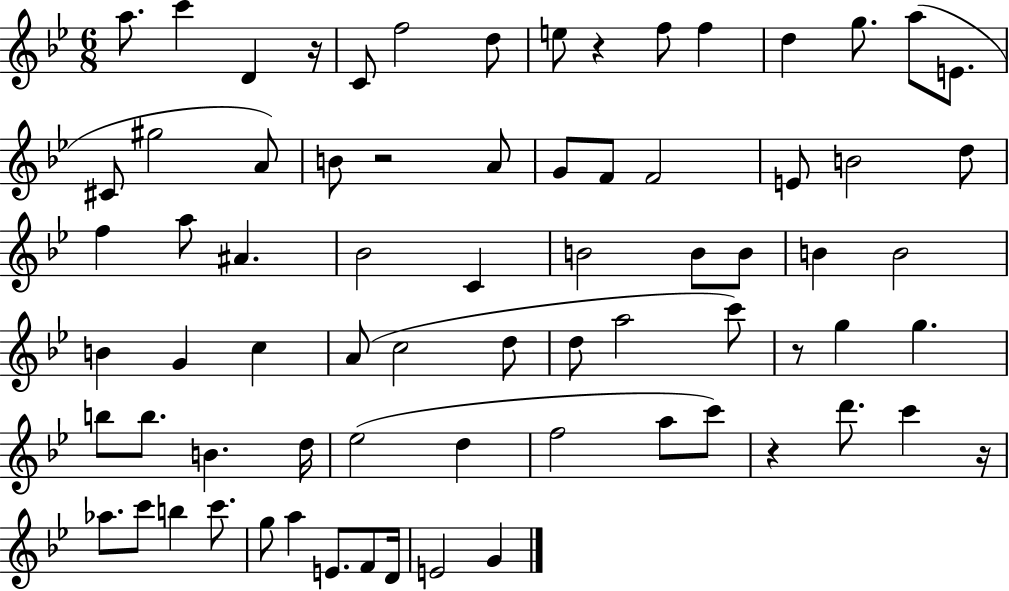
A5/e. C6/q D4/q R/s C4/e F5/h D5/e E5/e R/q F5/e F5/q D5/q G5/e. A5/e E4/e. C#4/e G#5/h A4/e B4/e R/h A4/e G4/e F4/e F4/h E4/e B4/h D5/e F5/q A5/e A#4/q. Bb4/h C4/q B4/h B4/e B4/e B4/q B4/h B4/q G4/q C5/q A4/e C5/h D5/e D5/e A5/h C6/e R/e G5/q G5/q. B5/e B5/e. B4/q. D5/s Eb5/h D5/q F5/h A5/e C6/e R/q D6/e. C6/q R/s Ab5/e. C6/e B5/q C6/e. G5/e A5/q E4/e. F4/e D4/s E4/h G4/q